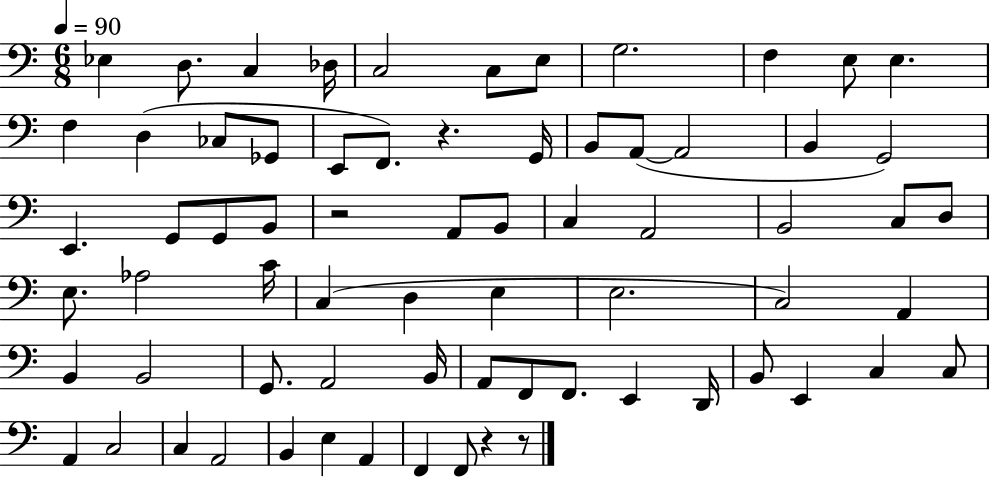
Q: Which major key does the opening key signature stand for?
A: C major